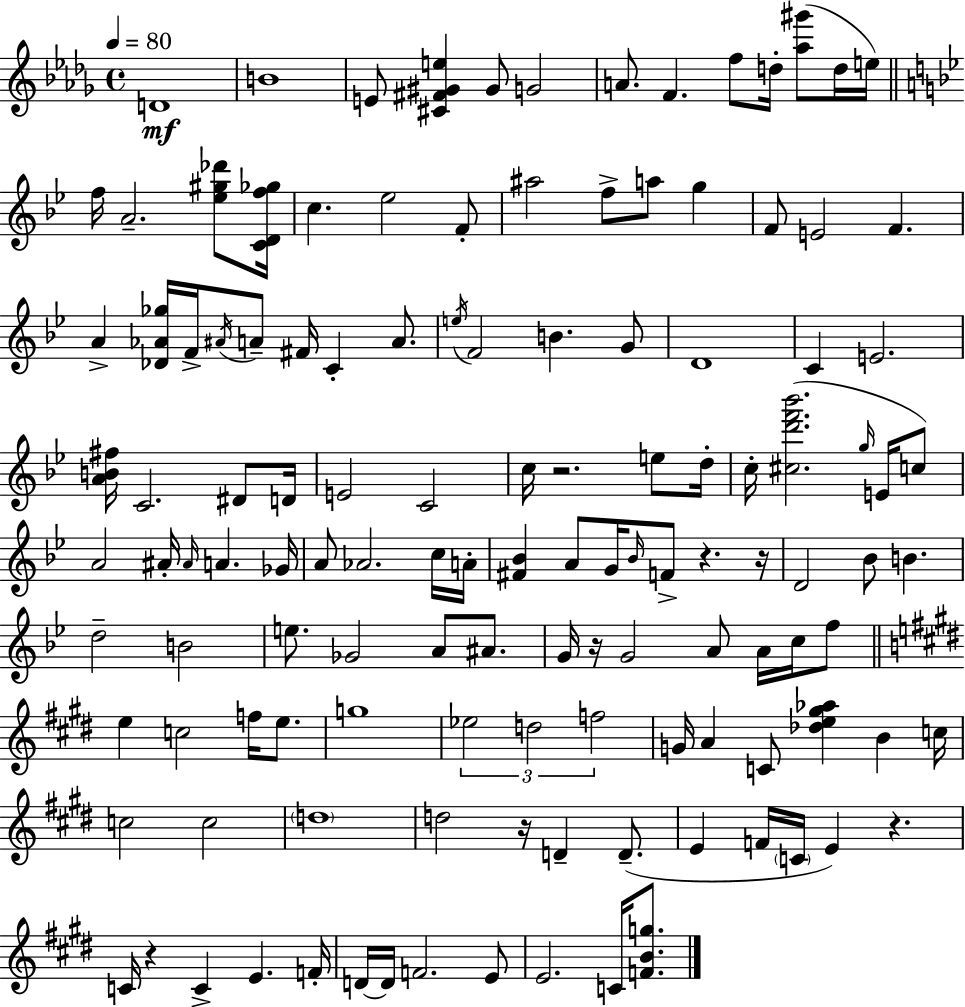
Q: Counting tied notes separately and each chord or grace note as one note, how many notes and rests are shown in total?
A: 127